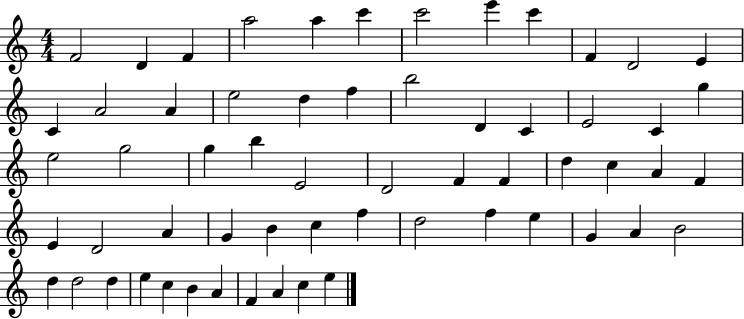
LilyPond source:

{
  \clef treble
  \numericTimeSignature
  \time 4/4
  \key c \major
  f'2 d'4 f'4 | a''2 a''4 c'''4 | c'''2 e'''4 c'''4 | f'4 d'2 e'4 | \break c'4 a'2 a'4 | e''2 d''4 f''4 | b''2 d'4 c'4 | e'2 c'4 g''4 | \break e''2 g''2 | g''4 b''4 e'2 | d'2 f'4 f'4 | d''4 c''4 a'4 f'4 | \break e'4 d'2 a'4 | g'4 b'4 c''4 f''4 | d''2 f''4 e''4 | g'4 a'4 b'2 | \break d''4 d''2 d''4 | e''4 c''4 b'4 a'4 | f'4 a'4 c''4 e''4 | \bar "|."
}